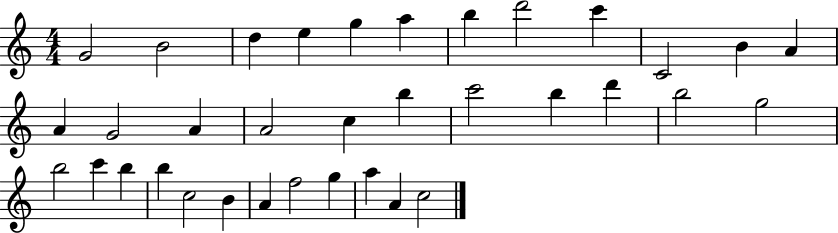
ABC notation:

X:1
T:
M:4/4
L:1/8
K:C
G4 B4 | d2 e2 g2 a2 | b2 d'4 c'2 | C4 B2 A2 |
A2 G4 A2 | A4 c2 b2 | c'4 b2 d'2 | b4 g4 |
b4 c'2 b2 | b2 c4 B2 | A2 f4 g2 | a2 A2 c4 |]